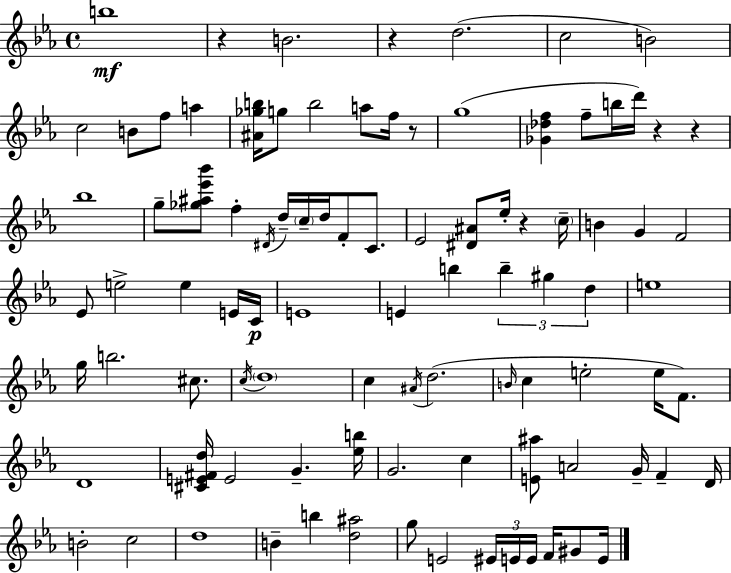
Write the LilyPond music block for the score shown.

{
  \clef treble
  \time 4/4
  \defaultTimeSignature
  \key ees \major
  b''1\mf | r4 b'2. | r4 d''2.( | c''2 b'2) | \break c''2 b'8 f''8 a''4 | <ais' ges'' b''>16 g''8 b''2 a''8 f''16 r8 | g''1( | <ges' des'' f''>4 f''8-- b''16 d'''16) r4 r4 | \break bes''1 | g''8-- <ges'' ais'' ees''' bes'''>8 f''4-. \acciaccatura { dis'16 } d''16-- \parenthesize c''16-- d''16 f'8-. c'8. | ees'2 <dis' ais'>8 ees''16-. r4 \parenthesize c''16-- | b'4 g'4 f'2 | \break ees'8 e''2-> e''4 e'16 c'16\p | e'1 | e'4 b''4 \tuplet 3/2 { b''4-- gis''4 d''4 } | e''1 | \break g''16 b''2. cis''8. | \acciaccatura { c''16 } \parenthesize d''1 | c''4 \acciaccatura { ais'16 } d''2.( | \grace { b'16 } c''4 e''2-. e''16 f'8.) | \break d'1 | <cis' e' fis' d''>16 e'2 g'4.-- <ees'' b''>16 | g'2. c''4 | <e' ais''>8 a'2 g'16-- f'4-- d'16 | \break b'2-. c''2 | d''1 | b'4-- b''4 <d'' ais''>2 | g''8 e'2 \tuplet 3/2 { eis'16 e'16 e'16 } f'16 gis'8 e'16 | \break \bar "|."
}